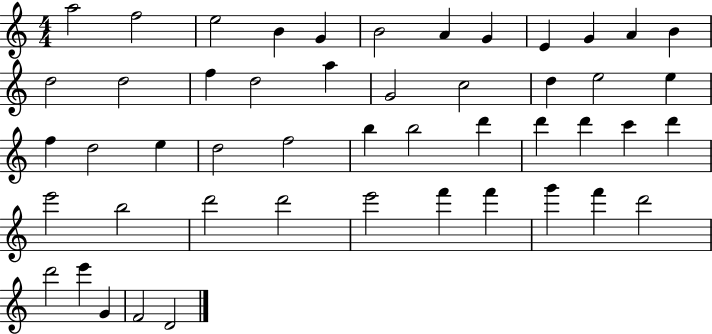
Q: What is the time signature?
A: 4/4